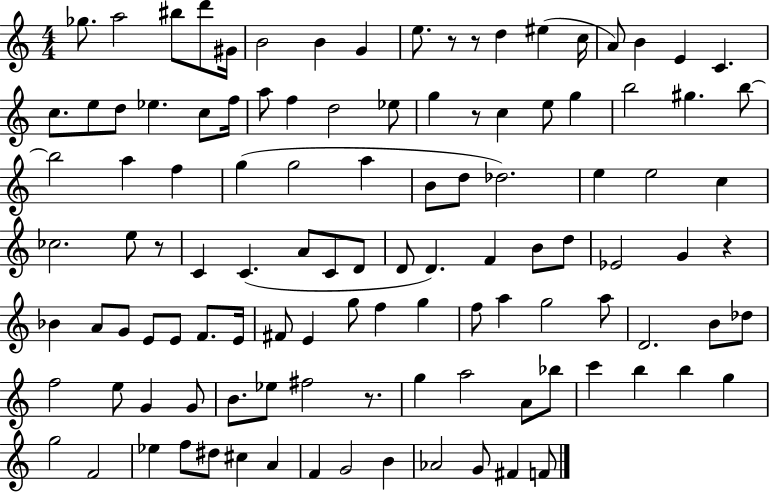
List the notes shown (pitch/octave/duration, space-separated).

Gb5/e. A5/h B#5/e D6/e G#4/s B4/h B4/q G4/q E5/e. R/e R/e D5/q E#5/q C5/s A4/e B4/q E4/q C4/q. C5/e. E5/e D5/e Eb5/q. C5/e F5/s A5/e F5/q D5/h Eb5/e G5/q R/e C5/q E5/e G5/q B5/h G#5/q. B5/e B5/h A5/q F5/q G5/q G5/h A5/q B4/e D5/e Db5/h. E5/q E5/h C5/q Cb5/h. E5/e R/e C4/q C4/q. A4/e C4/e D4/e D4/e D4/q. F4/q B4/e D5/e Eb4/h G4/q R/q Bb4/q A4/e G4/e E4/e E4/e F4/e. E4/s F#4/e E4/q G5/e F5/q G5/q F5/e A5/q G5/h A5/e D4/h. B4/e Db5/e F5/h E5/e G4/q G4/e B4/e. Eb5/e F#5/h R/e. G5/q A5/h A4/e Bb5/e C6/q B5/q B5/q G5/q G5/h F4/h Eb5/q F5/e D#5/e C#5/q A4/q F4/q G4/h B4/q Ab4/h G4/e F#4/q F4/e